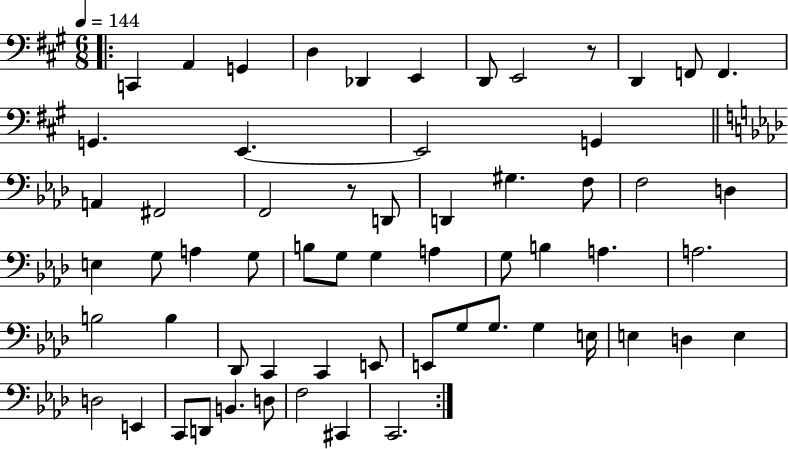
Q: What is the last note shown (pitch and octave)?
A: C2